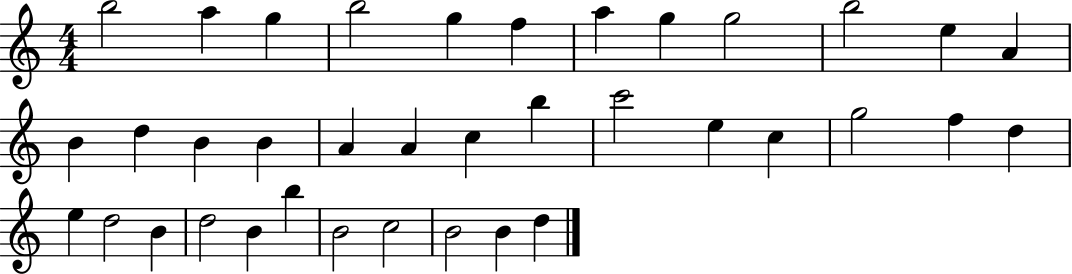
B5/h A5/q G5/q B5/h G5/q F5/q A5/q G5/q G5/h B5/h E5/q A4/q B4/q D5/q B4/q B4/q A4/q A4/q C5/q B5/q C6/h E5/q C5/q G5/h F5/q D5/q E5/q D5/h B4/q D5/h B4/q B5/q B4/h C5/h B4/h B4/q D5/q